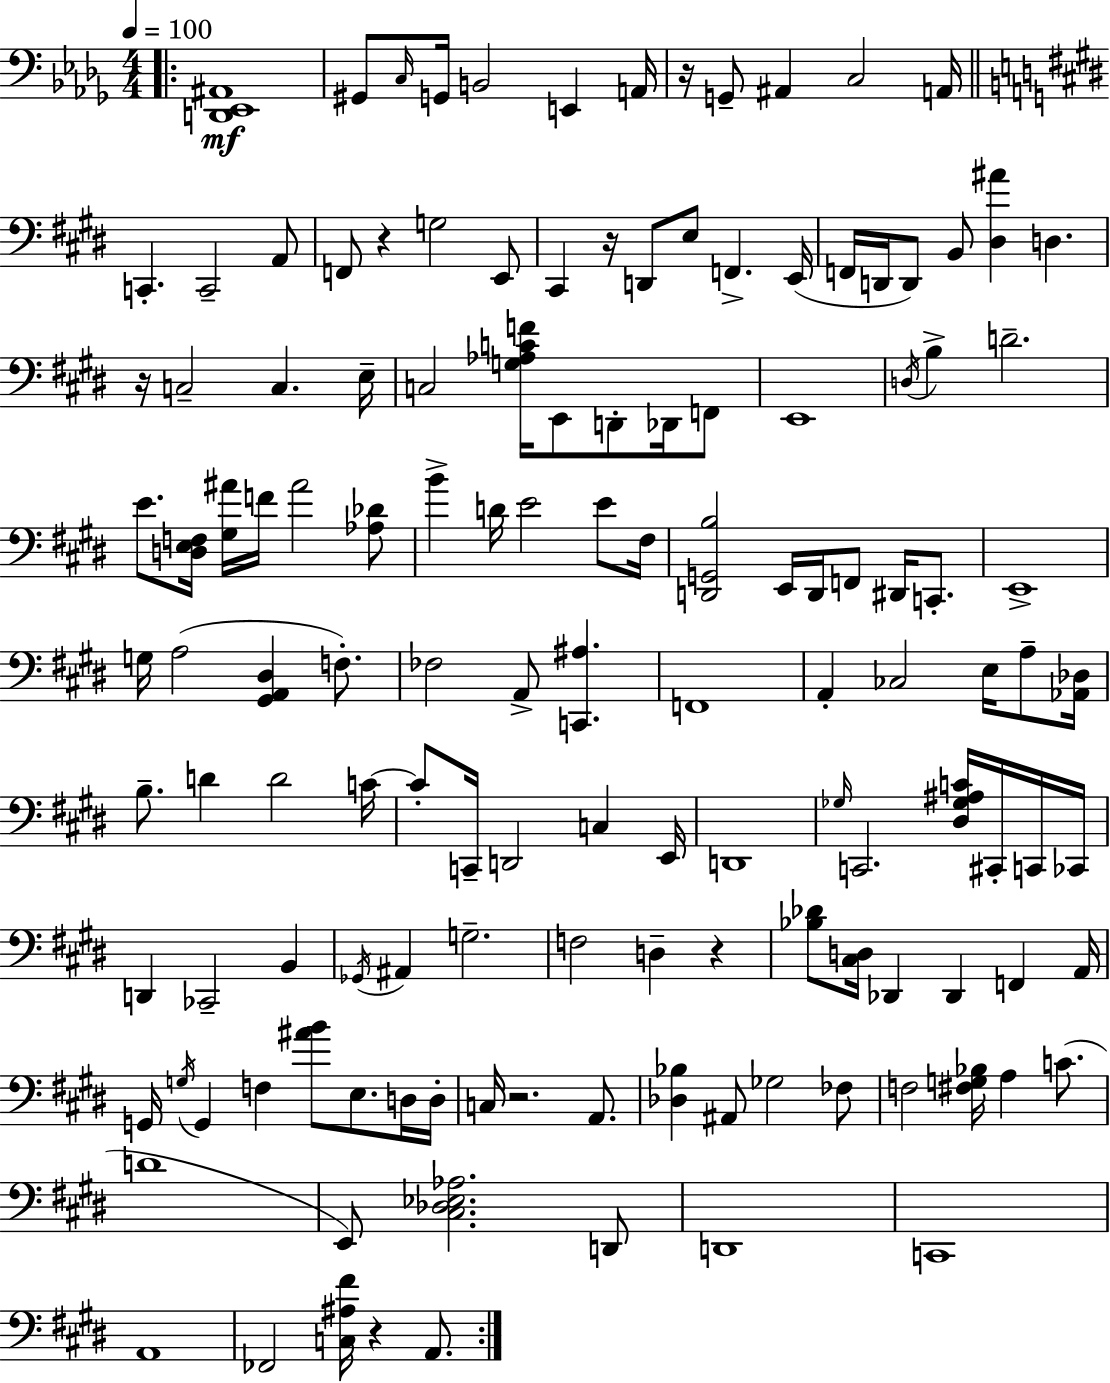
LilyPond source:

{
  \clef bass
  \numericTimeSignature
  \time 4/4
  \key bes \minor
  \tempo 4 = 100
  \repeat volta 2 { \bar ".|:" <d, ees, ais,>1\mf | gis,8 \grace { c16 } g,16 b,2 e,4 a,16 | r16 g,8-- ais,4 c2 a,16 | \bar "||" \break \key e \major c,4.-. c,2-- a,8 | f,8 r4 g2 e,8 | cis,4 r16 d,8 e8 f,4.-> e,16( | f,16 d,16 d,8) b,8 <dis ais'>4 d4. | \break r16 c2-- c4. e16-- | c2 <g aes c' f'>16 e,8 d,8-. des,16 f,8 | e,1 | \acciaccatura { d16 } b4-> d'2.-- | \break e'8. <d e f>16 <gis ais'>16 f'16 ais'2 <aes des'>8 | b'4-> d'16 e'2 e'8 fis16 | <d, g, b>2 e,16 d,16 f,8 dis,16 c,8.-. | e,1-> | \break g16 a2( <gis, a, dis>4 f8.-.) | fes2 a,8-> <c, ais>4. | f,1 | a,4-. ces2 e16 a8-- <aes, des>16 | \break b8.-- d'4 d'2 c'16~ | c'8-. c,16-- d,2 c4 e,16 | d,1 | \grace { ges16 } c,2. <dis ges ais c'>16 cis,16-. c,16 ces,16 | \break d,4 ces,2-- b,4 | \acciaccatura { ges,16 } ais,4 g2.-- | f2 d4-- r4 | <bes des'>8 <cis d>16 des,4 des,4 f,4 a,16 | \break g,16 \acciaccatura { g16 } g,4 f4 <ais' b'>8 e8. d16 d16-. | c16 r2. a,8. | <des bes>4 ais,8 ges2 fes8 | f2 <fis g bes>16 a4 c'8.( | \break d'1 | e,8) <cis des ees aes>2. d,8 | d,1 | c,1 | \break a,1 | fes,2 <c ais fis'>16 r4 a,8. | }
}